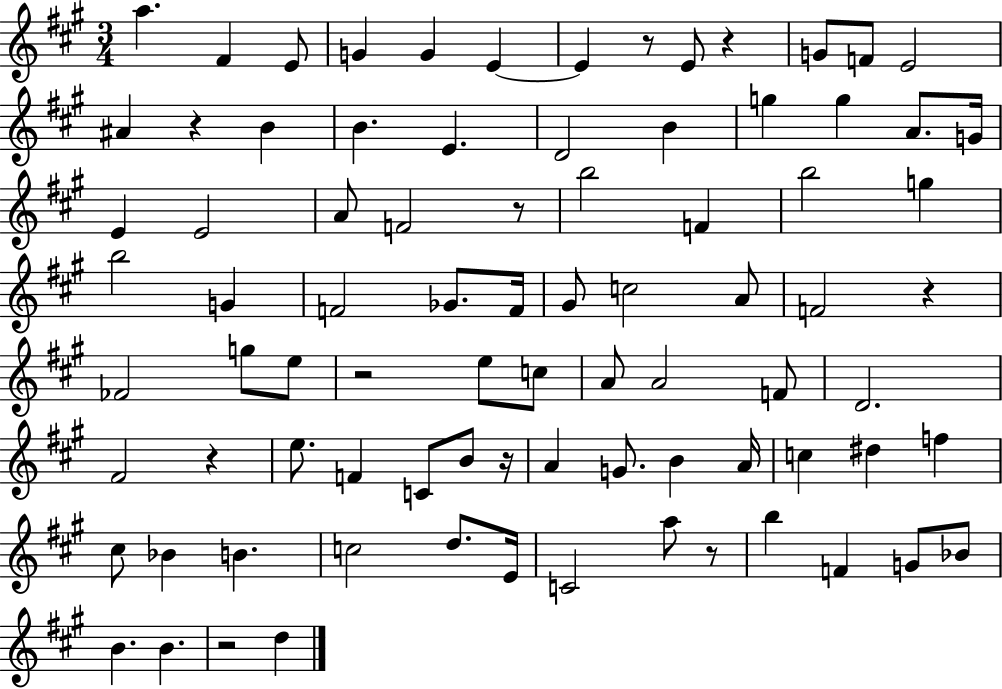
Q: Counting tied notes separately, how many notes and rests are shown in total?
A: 84